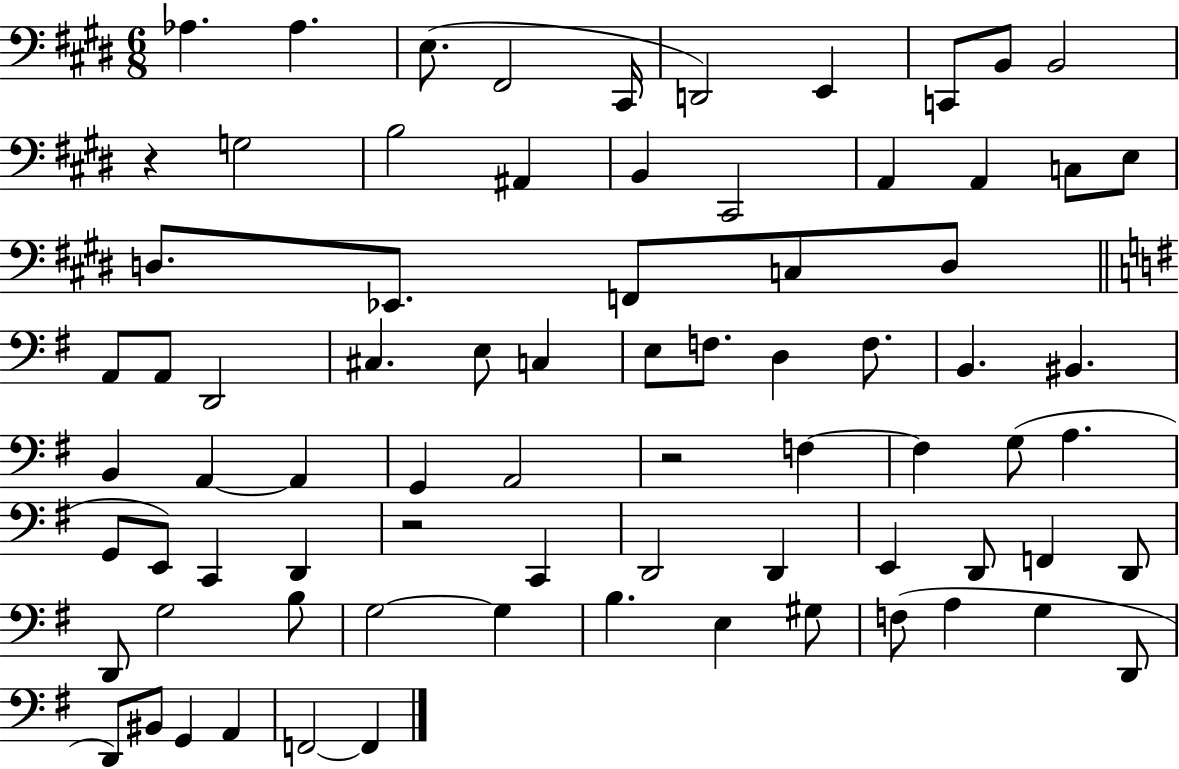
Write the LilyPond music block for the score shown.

{
  \clef bass
  \numericTimeSignature
  \time 6/8
  \key e \major
  aes4. aes4. | e8.( fis,2 cis,16 | d,2) e,4 | c,8 b,8 b,2 | \break r4 g2 | b2 ais,4 | b,4 cis,2 | a,4 a,4 c8 e8 | \break d8. ees,8. f,8 c8 d8 | \bar "||" \break \key e \minor a,8 a,8 d,2 | cis4. e8 c4 | e8 f8. d4 f8. | b,4. bis,4. | \break b,4 a,4~ a,4 | g,4 a,2 | r2 f4~ | f4 g8( a4. | \break g,8 e,8) c,4 d,4 | r2 c,4 | d,2 d,4 | e,4 d,8 f,4 d,8 | \break d,8 g2 b8 | g2~ g4 | b4. e4 gis8 | f8( a4 g4 d,8 | \break d,8) bis,8 g,4 a,4 | f,2~ f,4 | \bar "|."
}